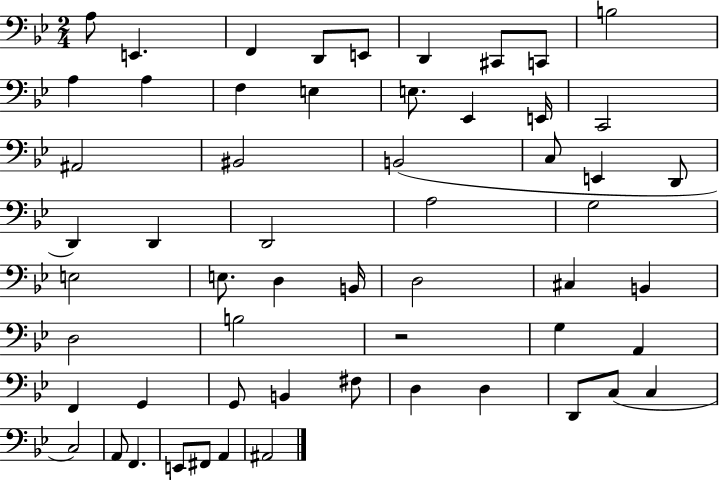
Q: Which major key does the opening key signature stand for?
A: Bb major